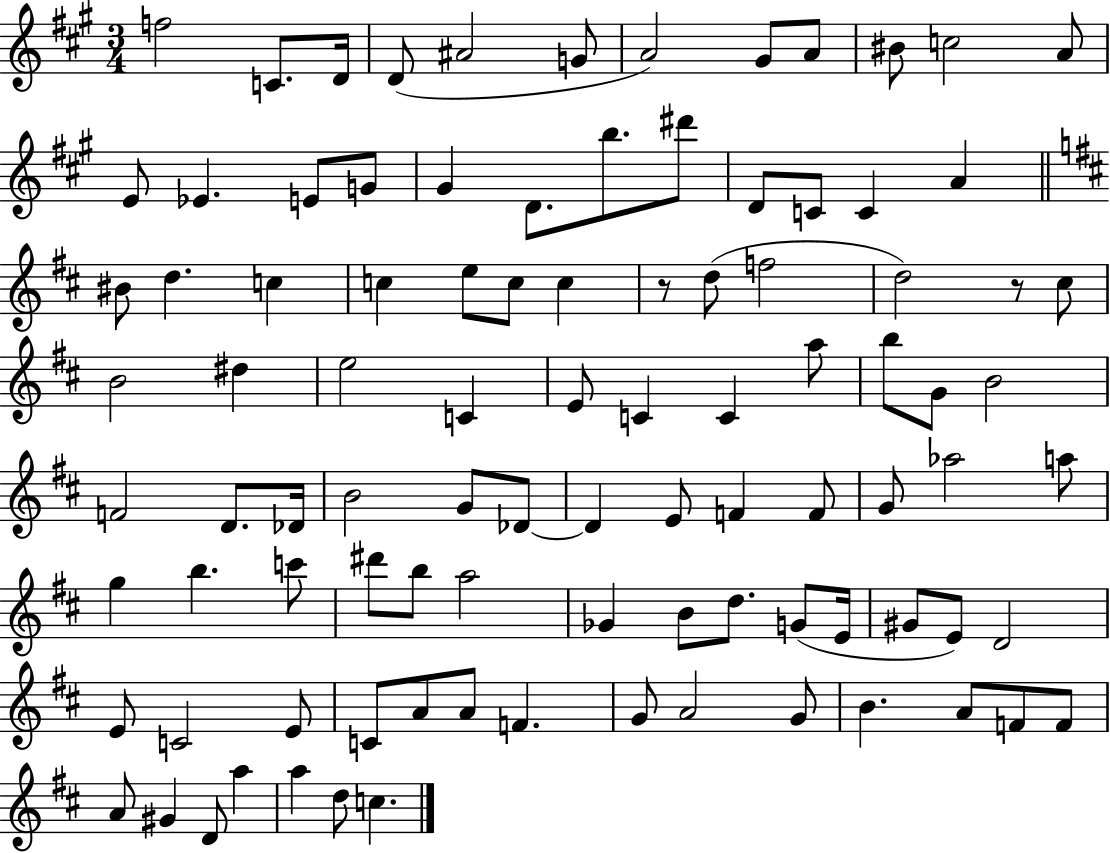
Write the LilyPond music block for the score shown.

{
  \clef treble
  \numericTimeSignature
  \time 3/4
  \key a \major
  f''2 c'8. d'16 | d'8( ais'2 g'8 | a'2) gis'8 a'8 | bis'8 c''2 a'8 | \break e'8 ees'4. e'8 g'8 | gis'4 d'8. b''8. dis'''8 | d'8 c'8 c'4 a'4 | \bar "||" \break \key b \minor bis'8 d''4. c''4 | c''4 e''8 c''8 c''4 | r8 d''8( f''2 | d''2) r8 cis''8 | \break b'2 dis''4 | e''2 c'4 | e'8 c'4 c'4 a''8 | b''8 g'8 b'2 | \break f'2 d'8. des'16 | b'2 g'8 des'8~ | des'4 e'8 f'4 f'8 | g'8 aes''2 a''8 | \break g''4 b''4. c'''8 | dis'''8 b''8 a''2 | ges'4 b'8 d''8. g'8( e'16 | gis'8 e'8) d'2 | \break e'8 c'2 e'8 | c'8 a'8 a'8 f'4. | g'8 a'2 g'8 | b'4. a'8 f'8 f'8 | \break a'8 gis'4 d'8 a''4 | a''4 d''8 c''4. | \bar "|."
}